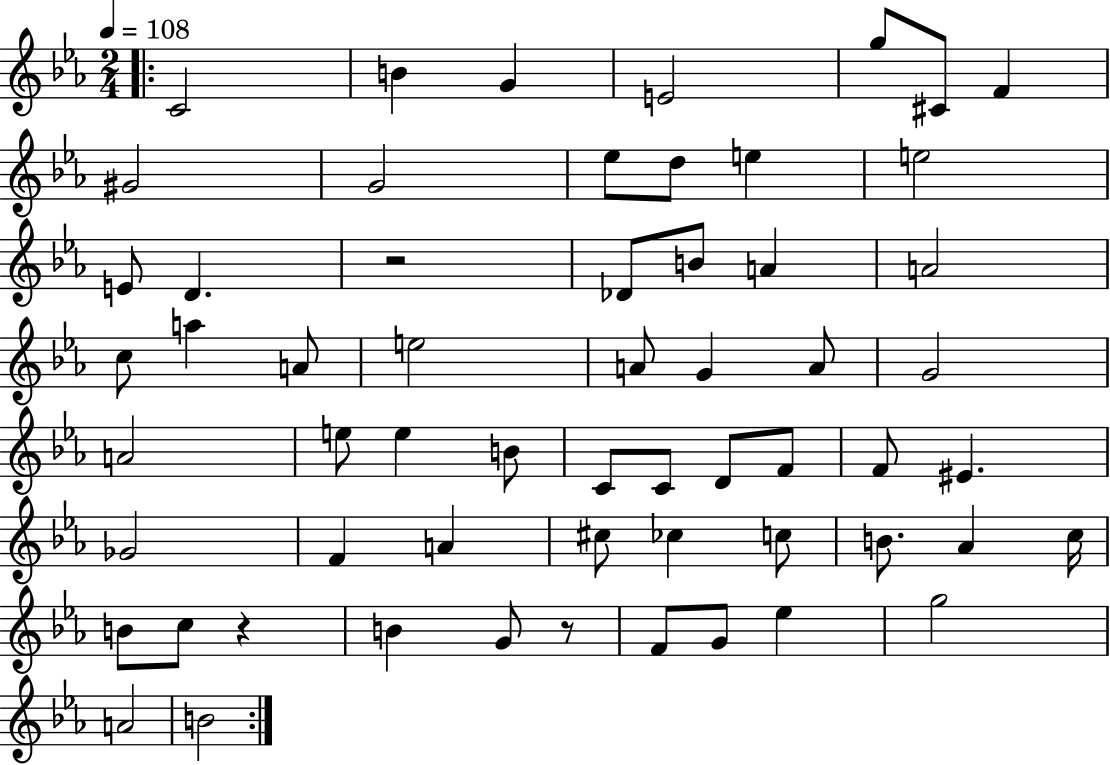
C4/h B4/q G4/q E4/h G5/e C#4/e F4/q G#4/h G4/h Eb5/e D5/e E5/q E5/h E4/e D4/q. R/h Db4/e B4/e A4/q A4/h C5/e A5/q A4/e E5/h A4/e G4/q A4/e G4/h A4/h E5/e E5/q B4/e C4/e C4/e D4/e F4/e F4/e E#4/q. Gb4/h F4/q A4/q C#5/e Cb5/q C5/e B4/e. Ab4/q C5/s B4/e C5/e R/q B4/q G4/e R/e F4/e G4/e Eb5/q G5/h A4/h B4/h